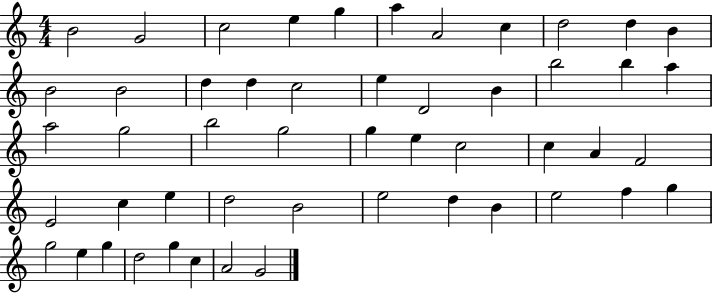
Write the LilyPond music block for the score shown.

{
  \clef treble
  \numericTimeSignature
  \time 4/4
  \key c \major
  b'2 g'2 | c''2 e''4 g''4 | a''4 a'2 c''4 | d''2 d''4 b'4 | \break b'2 b'2 | d''4 d''4 c''2 | e''4 d'2 b'4 | b''2 b''4 a''4 | \break a''2 g''2 | b''2 g''2 | g''4 e''4 c''2 | c''4 a'4 f'2 | \break e'2 c''4 e''4 | d''2 b'2 | e''2 d''4 b'4 | e''2 f''4 g''4 | \break g''2 e''4 g''4 | d''2 g''4 c''4 | a'2 g'2 | \bar "|."
}